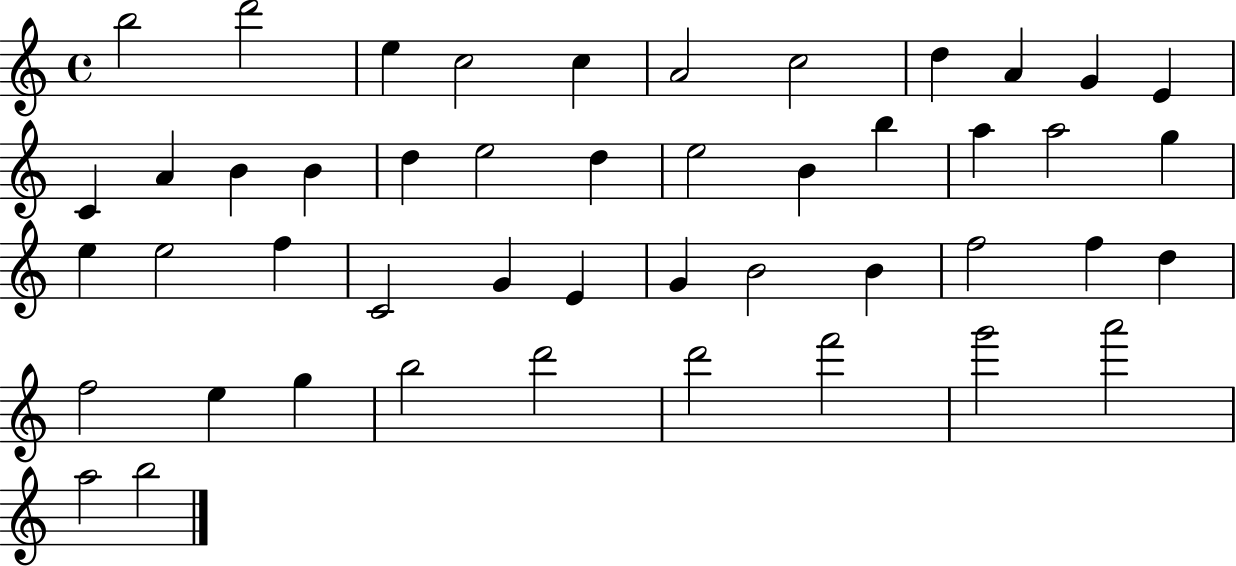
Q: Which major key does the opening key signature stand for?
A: C major